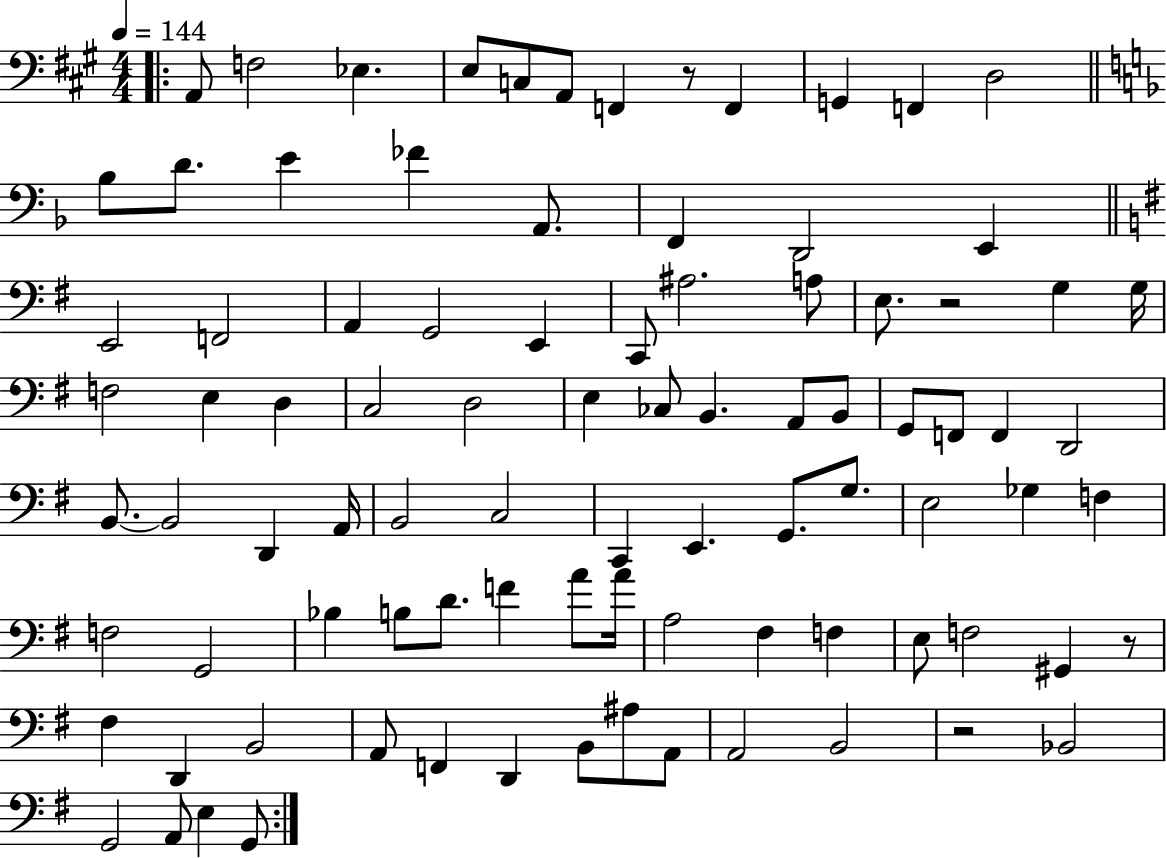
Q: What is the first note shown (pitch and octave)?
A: A2